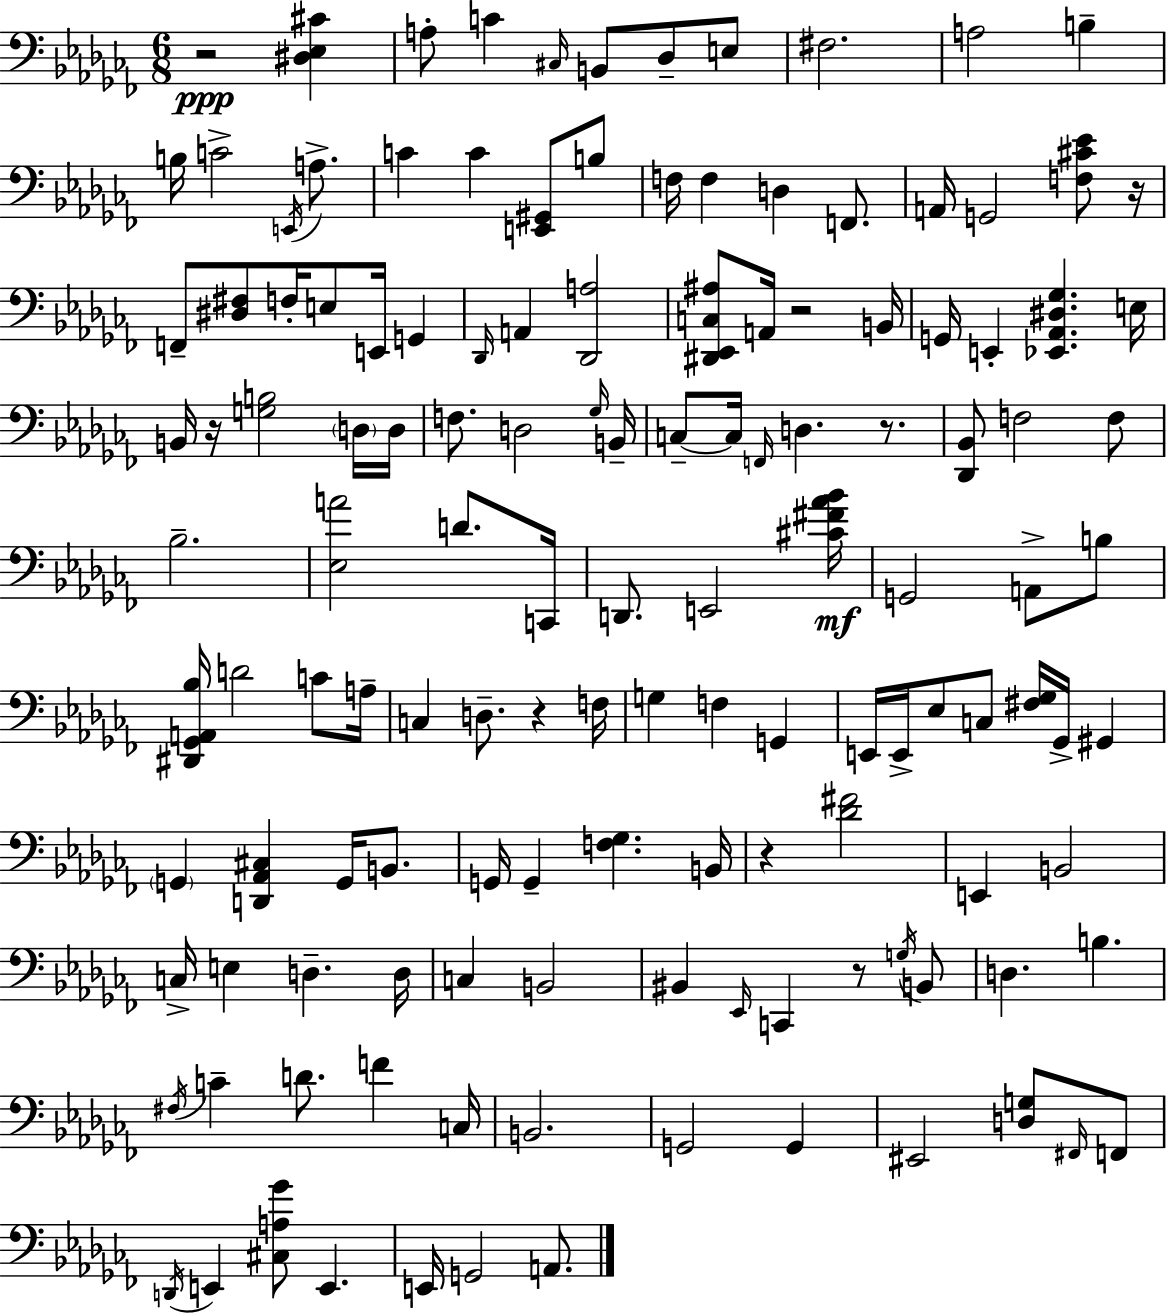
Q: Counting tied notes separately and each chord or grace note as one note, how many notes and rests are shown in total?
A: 134